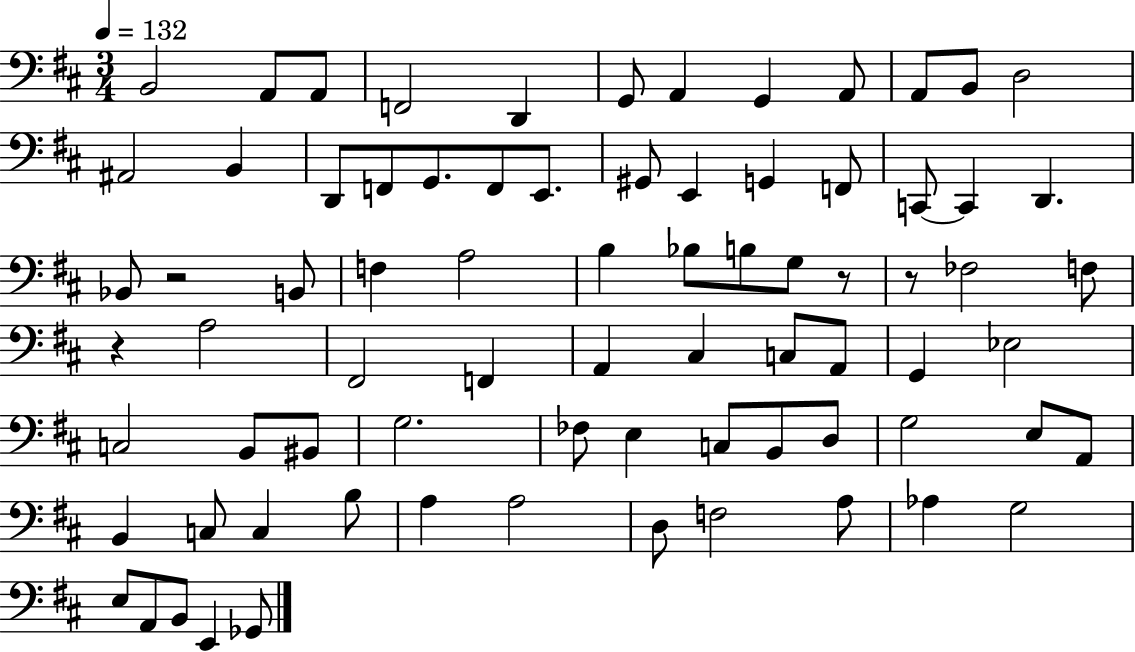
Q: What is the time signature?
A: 3/4